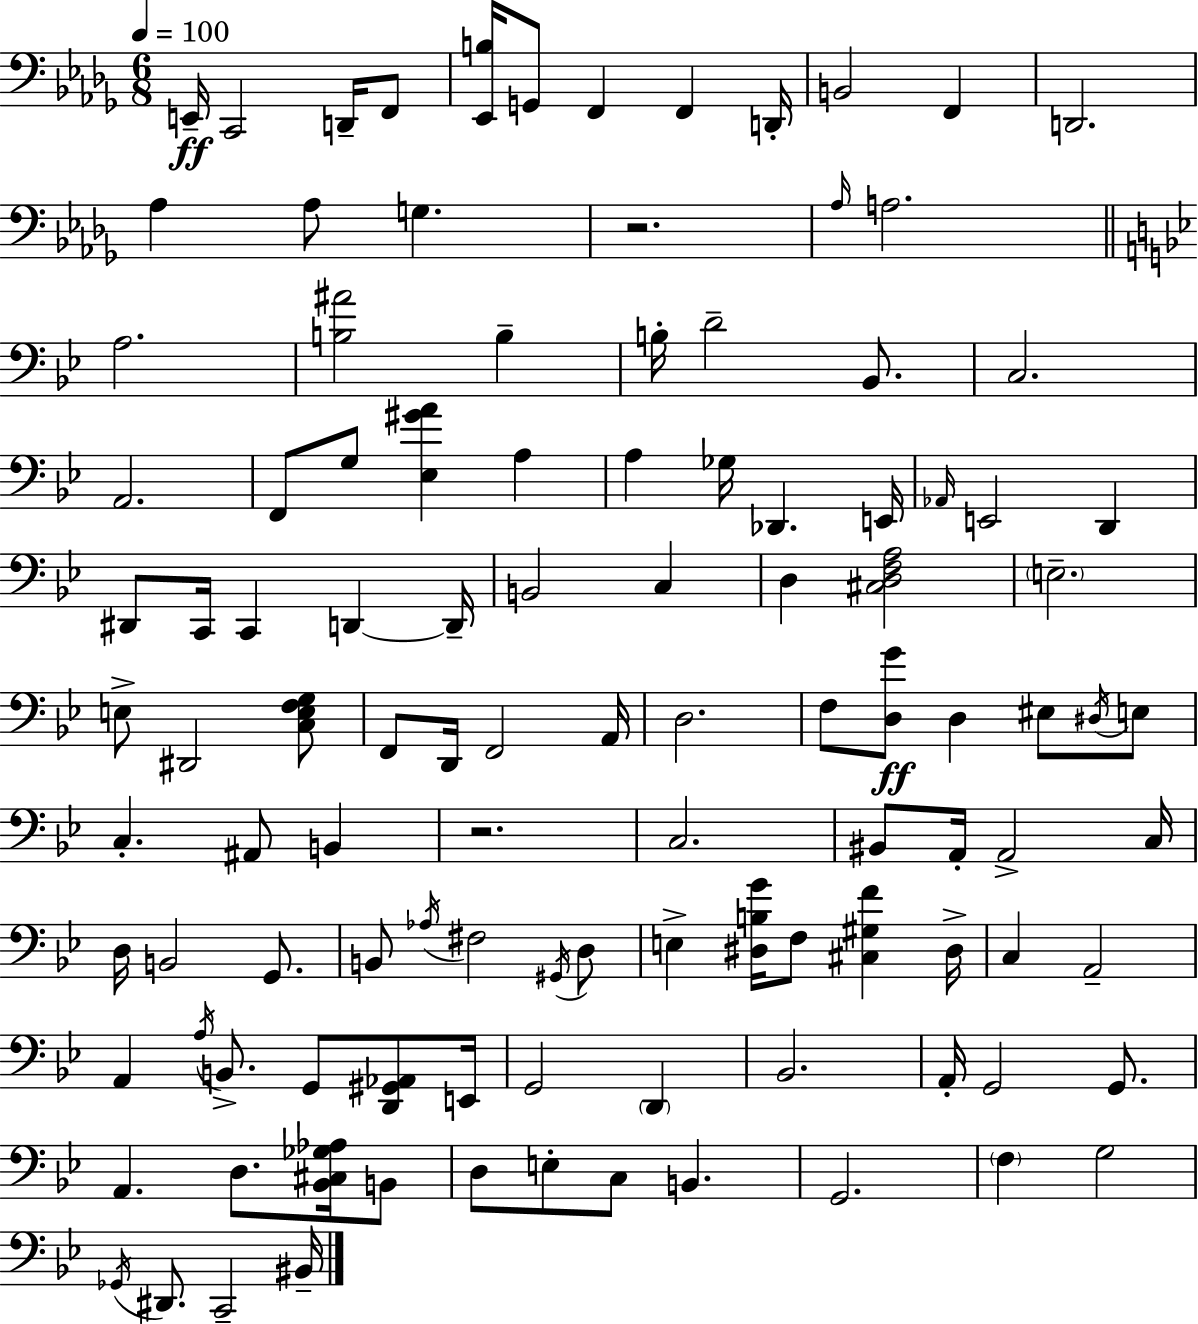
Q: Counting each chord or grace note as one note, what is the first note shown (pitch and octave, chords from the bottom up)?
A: E2